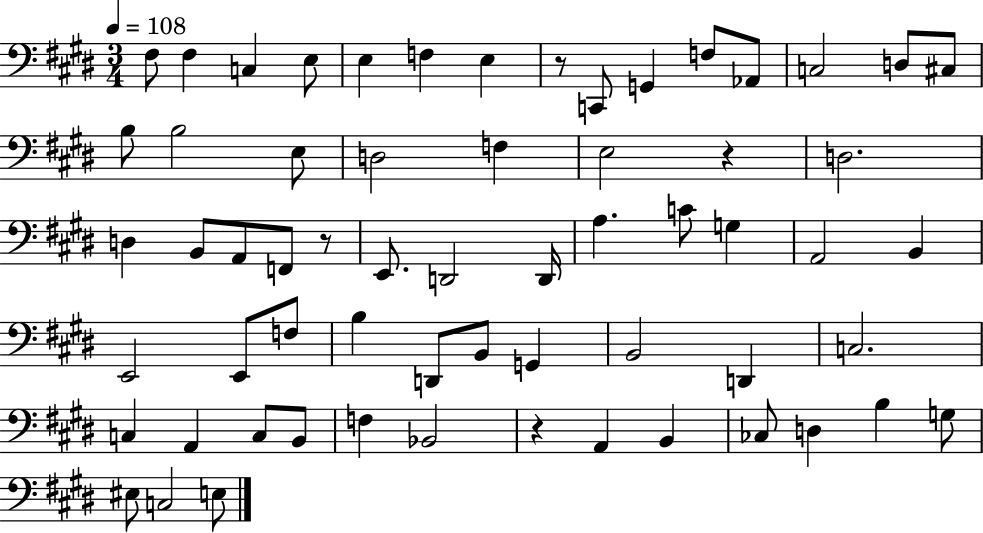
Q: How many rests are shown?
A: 4